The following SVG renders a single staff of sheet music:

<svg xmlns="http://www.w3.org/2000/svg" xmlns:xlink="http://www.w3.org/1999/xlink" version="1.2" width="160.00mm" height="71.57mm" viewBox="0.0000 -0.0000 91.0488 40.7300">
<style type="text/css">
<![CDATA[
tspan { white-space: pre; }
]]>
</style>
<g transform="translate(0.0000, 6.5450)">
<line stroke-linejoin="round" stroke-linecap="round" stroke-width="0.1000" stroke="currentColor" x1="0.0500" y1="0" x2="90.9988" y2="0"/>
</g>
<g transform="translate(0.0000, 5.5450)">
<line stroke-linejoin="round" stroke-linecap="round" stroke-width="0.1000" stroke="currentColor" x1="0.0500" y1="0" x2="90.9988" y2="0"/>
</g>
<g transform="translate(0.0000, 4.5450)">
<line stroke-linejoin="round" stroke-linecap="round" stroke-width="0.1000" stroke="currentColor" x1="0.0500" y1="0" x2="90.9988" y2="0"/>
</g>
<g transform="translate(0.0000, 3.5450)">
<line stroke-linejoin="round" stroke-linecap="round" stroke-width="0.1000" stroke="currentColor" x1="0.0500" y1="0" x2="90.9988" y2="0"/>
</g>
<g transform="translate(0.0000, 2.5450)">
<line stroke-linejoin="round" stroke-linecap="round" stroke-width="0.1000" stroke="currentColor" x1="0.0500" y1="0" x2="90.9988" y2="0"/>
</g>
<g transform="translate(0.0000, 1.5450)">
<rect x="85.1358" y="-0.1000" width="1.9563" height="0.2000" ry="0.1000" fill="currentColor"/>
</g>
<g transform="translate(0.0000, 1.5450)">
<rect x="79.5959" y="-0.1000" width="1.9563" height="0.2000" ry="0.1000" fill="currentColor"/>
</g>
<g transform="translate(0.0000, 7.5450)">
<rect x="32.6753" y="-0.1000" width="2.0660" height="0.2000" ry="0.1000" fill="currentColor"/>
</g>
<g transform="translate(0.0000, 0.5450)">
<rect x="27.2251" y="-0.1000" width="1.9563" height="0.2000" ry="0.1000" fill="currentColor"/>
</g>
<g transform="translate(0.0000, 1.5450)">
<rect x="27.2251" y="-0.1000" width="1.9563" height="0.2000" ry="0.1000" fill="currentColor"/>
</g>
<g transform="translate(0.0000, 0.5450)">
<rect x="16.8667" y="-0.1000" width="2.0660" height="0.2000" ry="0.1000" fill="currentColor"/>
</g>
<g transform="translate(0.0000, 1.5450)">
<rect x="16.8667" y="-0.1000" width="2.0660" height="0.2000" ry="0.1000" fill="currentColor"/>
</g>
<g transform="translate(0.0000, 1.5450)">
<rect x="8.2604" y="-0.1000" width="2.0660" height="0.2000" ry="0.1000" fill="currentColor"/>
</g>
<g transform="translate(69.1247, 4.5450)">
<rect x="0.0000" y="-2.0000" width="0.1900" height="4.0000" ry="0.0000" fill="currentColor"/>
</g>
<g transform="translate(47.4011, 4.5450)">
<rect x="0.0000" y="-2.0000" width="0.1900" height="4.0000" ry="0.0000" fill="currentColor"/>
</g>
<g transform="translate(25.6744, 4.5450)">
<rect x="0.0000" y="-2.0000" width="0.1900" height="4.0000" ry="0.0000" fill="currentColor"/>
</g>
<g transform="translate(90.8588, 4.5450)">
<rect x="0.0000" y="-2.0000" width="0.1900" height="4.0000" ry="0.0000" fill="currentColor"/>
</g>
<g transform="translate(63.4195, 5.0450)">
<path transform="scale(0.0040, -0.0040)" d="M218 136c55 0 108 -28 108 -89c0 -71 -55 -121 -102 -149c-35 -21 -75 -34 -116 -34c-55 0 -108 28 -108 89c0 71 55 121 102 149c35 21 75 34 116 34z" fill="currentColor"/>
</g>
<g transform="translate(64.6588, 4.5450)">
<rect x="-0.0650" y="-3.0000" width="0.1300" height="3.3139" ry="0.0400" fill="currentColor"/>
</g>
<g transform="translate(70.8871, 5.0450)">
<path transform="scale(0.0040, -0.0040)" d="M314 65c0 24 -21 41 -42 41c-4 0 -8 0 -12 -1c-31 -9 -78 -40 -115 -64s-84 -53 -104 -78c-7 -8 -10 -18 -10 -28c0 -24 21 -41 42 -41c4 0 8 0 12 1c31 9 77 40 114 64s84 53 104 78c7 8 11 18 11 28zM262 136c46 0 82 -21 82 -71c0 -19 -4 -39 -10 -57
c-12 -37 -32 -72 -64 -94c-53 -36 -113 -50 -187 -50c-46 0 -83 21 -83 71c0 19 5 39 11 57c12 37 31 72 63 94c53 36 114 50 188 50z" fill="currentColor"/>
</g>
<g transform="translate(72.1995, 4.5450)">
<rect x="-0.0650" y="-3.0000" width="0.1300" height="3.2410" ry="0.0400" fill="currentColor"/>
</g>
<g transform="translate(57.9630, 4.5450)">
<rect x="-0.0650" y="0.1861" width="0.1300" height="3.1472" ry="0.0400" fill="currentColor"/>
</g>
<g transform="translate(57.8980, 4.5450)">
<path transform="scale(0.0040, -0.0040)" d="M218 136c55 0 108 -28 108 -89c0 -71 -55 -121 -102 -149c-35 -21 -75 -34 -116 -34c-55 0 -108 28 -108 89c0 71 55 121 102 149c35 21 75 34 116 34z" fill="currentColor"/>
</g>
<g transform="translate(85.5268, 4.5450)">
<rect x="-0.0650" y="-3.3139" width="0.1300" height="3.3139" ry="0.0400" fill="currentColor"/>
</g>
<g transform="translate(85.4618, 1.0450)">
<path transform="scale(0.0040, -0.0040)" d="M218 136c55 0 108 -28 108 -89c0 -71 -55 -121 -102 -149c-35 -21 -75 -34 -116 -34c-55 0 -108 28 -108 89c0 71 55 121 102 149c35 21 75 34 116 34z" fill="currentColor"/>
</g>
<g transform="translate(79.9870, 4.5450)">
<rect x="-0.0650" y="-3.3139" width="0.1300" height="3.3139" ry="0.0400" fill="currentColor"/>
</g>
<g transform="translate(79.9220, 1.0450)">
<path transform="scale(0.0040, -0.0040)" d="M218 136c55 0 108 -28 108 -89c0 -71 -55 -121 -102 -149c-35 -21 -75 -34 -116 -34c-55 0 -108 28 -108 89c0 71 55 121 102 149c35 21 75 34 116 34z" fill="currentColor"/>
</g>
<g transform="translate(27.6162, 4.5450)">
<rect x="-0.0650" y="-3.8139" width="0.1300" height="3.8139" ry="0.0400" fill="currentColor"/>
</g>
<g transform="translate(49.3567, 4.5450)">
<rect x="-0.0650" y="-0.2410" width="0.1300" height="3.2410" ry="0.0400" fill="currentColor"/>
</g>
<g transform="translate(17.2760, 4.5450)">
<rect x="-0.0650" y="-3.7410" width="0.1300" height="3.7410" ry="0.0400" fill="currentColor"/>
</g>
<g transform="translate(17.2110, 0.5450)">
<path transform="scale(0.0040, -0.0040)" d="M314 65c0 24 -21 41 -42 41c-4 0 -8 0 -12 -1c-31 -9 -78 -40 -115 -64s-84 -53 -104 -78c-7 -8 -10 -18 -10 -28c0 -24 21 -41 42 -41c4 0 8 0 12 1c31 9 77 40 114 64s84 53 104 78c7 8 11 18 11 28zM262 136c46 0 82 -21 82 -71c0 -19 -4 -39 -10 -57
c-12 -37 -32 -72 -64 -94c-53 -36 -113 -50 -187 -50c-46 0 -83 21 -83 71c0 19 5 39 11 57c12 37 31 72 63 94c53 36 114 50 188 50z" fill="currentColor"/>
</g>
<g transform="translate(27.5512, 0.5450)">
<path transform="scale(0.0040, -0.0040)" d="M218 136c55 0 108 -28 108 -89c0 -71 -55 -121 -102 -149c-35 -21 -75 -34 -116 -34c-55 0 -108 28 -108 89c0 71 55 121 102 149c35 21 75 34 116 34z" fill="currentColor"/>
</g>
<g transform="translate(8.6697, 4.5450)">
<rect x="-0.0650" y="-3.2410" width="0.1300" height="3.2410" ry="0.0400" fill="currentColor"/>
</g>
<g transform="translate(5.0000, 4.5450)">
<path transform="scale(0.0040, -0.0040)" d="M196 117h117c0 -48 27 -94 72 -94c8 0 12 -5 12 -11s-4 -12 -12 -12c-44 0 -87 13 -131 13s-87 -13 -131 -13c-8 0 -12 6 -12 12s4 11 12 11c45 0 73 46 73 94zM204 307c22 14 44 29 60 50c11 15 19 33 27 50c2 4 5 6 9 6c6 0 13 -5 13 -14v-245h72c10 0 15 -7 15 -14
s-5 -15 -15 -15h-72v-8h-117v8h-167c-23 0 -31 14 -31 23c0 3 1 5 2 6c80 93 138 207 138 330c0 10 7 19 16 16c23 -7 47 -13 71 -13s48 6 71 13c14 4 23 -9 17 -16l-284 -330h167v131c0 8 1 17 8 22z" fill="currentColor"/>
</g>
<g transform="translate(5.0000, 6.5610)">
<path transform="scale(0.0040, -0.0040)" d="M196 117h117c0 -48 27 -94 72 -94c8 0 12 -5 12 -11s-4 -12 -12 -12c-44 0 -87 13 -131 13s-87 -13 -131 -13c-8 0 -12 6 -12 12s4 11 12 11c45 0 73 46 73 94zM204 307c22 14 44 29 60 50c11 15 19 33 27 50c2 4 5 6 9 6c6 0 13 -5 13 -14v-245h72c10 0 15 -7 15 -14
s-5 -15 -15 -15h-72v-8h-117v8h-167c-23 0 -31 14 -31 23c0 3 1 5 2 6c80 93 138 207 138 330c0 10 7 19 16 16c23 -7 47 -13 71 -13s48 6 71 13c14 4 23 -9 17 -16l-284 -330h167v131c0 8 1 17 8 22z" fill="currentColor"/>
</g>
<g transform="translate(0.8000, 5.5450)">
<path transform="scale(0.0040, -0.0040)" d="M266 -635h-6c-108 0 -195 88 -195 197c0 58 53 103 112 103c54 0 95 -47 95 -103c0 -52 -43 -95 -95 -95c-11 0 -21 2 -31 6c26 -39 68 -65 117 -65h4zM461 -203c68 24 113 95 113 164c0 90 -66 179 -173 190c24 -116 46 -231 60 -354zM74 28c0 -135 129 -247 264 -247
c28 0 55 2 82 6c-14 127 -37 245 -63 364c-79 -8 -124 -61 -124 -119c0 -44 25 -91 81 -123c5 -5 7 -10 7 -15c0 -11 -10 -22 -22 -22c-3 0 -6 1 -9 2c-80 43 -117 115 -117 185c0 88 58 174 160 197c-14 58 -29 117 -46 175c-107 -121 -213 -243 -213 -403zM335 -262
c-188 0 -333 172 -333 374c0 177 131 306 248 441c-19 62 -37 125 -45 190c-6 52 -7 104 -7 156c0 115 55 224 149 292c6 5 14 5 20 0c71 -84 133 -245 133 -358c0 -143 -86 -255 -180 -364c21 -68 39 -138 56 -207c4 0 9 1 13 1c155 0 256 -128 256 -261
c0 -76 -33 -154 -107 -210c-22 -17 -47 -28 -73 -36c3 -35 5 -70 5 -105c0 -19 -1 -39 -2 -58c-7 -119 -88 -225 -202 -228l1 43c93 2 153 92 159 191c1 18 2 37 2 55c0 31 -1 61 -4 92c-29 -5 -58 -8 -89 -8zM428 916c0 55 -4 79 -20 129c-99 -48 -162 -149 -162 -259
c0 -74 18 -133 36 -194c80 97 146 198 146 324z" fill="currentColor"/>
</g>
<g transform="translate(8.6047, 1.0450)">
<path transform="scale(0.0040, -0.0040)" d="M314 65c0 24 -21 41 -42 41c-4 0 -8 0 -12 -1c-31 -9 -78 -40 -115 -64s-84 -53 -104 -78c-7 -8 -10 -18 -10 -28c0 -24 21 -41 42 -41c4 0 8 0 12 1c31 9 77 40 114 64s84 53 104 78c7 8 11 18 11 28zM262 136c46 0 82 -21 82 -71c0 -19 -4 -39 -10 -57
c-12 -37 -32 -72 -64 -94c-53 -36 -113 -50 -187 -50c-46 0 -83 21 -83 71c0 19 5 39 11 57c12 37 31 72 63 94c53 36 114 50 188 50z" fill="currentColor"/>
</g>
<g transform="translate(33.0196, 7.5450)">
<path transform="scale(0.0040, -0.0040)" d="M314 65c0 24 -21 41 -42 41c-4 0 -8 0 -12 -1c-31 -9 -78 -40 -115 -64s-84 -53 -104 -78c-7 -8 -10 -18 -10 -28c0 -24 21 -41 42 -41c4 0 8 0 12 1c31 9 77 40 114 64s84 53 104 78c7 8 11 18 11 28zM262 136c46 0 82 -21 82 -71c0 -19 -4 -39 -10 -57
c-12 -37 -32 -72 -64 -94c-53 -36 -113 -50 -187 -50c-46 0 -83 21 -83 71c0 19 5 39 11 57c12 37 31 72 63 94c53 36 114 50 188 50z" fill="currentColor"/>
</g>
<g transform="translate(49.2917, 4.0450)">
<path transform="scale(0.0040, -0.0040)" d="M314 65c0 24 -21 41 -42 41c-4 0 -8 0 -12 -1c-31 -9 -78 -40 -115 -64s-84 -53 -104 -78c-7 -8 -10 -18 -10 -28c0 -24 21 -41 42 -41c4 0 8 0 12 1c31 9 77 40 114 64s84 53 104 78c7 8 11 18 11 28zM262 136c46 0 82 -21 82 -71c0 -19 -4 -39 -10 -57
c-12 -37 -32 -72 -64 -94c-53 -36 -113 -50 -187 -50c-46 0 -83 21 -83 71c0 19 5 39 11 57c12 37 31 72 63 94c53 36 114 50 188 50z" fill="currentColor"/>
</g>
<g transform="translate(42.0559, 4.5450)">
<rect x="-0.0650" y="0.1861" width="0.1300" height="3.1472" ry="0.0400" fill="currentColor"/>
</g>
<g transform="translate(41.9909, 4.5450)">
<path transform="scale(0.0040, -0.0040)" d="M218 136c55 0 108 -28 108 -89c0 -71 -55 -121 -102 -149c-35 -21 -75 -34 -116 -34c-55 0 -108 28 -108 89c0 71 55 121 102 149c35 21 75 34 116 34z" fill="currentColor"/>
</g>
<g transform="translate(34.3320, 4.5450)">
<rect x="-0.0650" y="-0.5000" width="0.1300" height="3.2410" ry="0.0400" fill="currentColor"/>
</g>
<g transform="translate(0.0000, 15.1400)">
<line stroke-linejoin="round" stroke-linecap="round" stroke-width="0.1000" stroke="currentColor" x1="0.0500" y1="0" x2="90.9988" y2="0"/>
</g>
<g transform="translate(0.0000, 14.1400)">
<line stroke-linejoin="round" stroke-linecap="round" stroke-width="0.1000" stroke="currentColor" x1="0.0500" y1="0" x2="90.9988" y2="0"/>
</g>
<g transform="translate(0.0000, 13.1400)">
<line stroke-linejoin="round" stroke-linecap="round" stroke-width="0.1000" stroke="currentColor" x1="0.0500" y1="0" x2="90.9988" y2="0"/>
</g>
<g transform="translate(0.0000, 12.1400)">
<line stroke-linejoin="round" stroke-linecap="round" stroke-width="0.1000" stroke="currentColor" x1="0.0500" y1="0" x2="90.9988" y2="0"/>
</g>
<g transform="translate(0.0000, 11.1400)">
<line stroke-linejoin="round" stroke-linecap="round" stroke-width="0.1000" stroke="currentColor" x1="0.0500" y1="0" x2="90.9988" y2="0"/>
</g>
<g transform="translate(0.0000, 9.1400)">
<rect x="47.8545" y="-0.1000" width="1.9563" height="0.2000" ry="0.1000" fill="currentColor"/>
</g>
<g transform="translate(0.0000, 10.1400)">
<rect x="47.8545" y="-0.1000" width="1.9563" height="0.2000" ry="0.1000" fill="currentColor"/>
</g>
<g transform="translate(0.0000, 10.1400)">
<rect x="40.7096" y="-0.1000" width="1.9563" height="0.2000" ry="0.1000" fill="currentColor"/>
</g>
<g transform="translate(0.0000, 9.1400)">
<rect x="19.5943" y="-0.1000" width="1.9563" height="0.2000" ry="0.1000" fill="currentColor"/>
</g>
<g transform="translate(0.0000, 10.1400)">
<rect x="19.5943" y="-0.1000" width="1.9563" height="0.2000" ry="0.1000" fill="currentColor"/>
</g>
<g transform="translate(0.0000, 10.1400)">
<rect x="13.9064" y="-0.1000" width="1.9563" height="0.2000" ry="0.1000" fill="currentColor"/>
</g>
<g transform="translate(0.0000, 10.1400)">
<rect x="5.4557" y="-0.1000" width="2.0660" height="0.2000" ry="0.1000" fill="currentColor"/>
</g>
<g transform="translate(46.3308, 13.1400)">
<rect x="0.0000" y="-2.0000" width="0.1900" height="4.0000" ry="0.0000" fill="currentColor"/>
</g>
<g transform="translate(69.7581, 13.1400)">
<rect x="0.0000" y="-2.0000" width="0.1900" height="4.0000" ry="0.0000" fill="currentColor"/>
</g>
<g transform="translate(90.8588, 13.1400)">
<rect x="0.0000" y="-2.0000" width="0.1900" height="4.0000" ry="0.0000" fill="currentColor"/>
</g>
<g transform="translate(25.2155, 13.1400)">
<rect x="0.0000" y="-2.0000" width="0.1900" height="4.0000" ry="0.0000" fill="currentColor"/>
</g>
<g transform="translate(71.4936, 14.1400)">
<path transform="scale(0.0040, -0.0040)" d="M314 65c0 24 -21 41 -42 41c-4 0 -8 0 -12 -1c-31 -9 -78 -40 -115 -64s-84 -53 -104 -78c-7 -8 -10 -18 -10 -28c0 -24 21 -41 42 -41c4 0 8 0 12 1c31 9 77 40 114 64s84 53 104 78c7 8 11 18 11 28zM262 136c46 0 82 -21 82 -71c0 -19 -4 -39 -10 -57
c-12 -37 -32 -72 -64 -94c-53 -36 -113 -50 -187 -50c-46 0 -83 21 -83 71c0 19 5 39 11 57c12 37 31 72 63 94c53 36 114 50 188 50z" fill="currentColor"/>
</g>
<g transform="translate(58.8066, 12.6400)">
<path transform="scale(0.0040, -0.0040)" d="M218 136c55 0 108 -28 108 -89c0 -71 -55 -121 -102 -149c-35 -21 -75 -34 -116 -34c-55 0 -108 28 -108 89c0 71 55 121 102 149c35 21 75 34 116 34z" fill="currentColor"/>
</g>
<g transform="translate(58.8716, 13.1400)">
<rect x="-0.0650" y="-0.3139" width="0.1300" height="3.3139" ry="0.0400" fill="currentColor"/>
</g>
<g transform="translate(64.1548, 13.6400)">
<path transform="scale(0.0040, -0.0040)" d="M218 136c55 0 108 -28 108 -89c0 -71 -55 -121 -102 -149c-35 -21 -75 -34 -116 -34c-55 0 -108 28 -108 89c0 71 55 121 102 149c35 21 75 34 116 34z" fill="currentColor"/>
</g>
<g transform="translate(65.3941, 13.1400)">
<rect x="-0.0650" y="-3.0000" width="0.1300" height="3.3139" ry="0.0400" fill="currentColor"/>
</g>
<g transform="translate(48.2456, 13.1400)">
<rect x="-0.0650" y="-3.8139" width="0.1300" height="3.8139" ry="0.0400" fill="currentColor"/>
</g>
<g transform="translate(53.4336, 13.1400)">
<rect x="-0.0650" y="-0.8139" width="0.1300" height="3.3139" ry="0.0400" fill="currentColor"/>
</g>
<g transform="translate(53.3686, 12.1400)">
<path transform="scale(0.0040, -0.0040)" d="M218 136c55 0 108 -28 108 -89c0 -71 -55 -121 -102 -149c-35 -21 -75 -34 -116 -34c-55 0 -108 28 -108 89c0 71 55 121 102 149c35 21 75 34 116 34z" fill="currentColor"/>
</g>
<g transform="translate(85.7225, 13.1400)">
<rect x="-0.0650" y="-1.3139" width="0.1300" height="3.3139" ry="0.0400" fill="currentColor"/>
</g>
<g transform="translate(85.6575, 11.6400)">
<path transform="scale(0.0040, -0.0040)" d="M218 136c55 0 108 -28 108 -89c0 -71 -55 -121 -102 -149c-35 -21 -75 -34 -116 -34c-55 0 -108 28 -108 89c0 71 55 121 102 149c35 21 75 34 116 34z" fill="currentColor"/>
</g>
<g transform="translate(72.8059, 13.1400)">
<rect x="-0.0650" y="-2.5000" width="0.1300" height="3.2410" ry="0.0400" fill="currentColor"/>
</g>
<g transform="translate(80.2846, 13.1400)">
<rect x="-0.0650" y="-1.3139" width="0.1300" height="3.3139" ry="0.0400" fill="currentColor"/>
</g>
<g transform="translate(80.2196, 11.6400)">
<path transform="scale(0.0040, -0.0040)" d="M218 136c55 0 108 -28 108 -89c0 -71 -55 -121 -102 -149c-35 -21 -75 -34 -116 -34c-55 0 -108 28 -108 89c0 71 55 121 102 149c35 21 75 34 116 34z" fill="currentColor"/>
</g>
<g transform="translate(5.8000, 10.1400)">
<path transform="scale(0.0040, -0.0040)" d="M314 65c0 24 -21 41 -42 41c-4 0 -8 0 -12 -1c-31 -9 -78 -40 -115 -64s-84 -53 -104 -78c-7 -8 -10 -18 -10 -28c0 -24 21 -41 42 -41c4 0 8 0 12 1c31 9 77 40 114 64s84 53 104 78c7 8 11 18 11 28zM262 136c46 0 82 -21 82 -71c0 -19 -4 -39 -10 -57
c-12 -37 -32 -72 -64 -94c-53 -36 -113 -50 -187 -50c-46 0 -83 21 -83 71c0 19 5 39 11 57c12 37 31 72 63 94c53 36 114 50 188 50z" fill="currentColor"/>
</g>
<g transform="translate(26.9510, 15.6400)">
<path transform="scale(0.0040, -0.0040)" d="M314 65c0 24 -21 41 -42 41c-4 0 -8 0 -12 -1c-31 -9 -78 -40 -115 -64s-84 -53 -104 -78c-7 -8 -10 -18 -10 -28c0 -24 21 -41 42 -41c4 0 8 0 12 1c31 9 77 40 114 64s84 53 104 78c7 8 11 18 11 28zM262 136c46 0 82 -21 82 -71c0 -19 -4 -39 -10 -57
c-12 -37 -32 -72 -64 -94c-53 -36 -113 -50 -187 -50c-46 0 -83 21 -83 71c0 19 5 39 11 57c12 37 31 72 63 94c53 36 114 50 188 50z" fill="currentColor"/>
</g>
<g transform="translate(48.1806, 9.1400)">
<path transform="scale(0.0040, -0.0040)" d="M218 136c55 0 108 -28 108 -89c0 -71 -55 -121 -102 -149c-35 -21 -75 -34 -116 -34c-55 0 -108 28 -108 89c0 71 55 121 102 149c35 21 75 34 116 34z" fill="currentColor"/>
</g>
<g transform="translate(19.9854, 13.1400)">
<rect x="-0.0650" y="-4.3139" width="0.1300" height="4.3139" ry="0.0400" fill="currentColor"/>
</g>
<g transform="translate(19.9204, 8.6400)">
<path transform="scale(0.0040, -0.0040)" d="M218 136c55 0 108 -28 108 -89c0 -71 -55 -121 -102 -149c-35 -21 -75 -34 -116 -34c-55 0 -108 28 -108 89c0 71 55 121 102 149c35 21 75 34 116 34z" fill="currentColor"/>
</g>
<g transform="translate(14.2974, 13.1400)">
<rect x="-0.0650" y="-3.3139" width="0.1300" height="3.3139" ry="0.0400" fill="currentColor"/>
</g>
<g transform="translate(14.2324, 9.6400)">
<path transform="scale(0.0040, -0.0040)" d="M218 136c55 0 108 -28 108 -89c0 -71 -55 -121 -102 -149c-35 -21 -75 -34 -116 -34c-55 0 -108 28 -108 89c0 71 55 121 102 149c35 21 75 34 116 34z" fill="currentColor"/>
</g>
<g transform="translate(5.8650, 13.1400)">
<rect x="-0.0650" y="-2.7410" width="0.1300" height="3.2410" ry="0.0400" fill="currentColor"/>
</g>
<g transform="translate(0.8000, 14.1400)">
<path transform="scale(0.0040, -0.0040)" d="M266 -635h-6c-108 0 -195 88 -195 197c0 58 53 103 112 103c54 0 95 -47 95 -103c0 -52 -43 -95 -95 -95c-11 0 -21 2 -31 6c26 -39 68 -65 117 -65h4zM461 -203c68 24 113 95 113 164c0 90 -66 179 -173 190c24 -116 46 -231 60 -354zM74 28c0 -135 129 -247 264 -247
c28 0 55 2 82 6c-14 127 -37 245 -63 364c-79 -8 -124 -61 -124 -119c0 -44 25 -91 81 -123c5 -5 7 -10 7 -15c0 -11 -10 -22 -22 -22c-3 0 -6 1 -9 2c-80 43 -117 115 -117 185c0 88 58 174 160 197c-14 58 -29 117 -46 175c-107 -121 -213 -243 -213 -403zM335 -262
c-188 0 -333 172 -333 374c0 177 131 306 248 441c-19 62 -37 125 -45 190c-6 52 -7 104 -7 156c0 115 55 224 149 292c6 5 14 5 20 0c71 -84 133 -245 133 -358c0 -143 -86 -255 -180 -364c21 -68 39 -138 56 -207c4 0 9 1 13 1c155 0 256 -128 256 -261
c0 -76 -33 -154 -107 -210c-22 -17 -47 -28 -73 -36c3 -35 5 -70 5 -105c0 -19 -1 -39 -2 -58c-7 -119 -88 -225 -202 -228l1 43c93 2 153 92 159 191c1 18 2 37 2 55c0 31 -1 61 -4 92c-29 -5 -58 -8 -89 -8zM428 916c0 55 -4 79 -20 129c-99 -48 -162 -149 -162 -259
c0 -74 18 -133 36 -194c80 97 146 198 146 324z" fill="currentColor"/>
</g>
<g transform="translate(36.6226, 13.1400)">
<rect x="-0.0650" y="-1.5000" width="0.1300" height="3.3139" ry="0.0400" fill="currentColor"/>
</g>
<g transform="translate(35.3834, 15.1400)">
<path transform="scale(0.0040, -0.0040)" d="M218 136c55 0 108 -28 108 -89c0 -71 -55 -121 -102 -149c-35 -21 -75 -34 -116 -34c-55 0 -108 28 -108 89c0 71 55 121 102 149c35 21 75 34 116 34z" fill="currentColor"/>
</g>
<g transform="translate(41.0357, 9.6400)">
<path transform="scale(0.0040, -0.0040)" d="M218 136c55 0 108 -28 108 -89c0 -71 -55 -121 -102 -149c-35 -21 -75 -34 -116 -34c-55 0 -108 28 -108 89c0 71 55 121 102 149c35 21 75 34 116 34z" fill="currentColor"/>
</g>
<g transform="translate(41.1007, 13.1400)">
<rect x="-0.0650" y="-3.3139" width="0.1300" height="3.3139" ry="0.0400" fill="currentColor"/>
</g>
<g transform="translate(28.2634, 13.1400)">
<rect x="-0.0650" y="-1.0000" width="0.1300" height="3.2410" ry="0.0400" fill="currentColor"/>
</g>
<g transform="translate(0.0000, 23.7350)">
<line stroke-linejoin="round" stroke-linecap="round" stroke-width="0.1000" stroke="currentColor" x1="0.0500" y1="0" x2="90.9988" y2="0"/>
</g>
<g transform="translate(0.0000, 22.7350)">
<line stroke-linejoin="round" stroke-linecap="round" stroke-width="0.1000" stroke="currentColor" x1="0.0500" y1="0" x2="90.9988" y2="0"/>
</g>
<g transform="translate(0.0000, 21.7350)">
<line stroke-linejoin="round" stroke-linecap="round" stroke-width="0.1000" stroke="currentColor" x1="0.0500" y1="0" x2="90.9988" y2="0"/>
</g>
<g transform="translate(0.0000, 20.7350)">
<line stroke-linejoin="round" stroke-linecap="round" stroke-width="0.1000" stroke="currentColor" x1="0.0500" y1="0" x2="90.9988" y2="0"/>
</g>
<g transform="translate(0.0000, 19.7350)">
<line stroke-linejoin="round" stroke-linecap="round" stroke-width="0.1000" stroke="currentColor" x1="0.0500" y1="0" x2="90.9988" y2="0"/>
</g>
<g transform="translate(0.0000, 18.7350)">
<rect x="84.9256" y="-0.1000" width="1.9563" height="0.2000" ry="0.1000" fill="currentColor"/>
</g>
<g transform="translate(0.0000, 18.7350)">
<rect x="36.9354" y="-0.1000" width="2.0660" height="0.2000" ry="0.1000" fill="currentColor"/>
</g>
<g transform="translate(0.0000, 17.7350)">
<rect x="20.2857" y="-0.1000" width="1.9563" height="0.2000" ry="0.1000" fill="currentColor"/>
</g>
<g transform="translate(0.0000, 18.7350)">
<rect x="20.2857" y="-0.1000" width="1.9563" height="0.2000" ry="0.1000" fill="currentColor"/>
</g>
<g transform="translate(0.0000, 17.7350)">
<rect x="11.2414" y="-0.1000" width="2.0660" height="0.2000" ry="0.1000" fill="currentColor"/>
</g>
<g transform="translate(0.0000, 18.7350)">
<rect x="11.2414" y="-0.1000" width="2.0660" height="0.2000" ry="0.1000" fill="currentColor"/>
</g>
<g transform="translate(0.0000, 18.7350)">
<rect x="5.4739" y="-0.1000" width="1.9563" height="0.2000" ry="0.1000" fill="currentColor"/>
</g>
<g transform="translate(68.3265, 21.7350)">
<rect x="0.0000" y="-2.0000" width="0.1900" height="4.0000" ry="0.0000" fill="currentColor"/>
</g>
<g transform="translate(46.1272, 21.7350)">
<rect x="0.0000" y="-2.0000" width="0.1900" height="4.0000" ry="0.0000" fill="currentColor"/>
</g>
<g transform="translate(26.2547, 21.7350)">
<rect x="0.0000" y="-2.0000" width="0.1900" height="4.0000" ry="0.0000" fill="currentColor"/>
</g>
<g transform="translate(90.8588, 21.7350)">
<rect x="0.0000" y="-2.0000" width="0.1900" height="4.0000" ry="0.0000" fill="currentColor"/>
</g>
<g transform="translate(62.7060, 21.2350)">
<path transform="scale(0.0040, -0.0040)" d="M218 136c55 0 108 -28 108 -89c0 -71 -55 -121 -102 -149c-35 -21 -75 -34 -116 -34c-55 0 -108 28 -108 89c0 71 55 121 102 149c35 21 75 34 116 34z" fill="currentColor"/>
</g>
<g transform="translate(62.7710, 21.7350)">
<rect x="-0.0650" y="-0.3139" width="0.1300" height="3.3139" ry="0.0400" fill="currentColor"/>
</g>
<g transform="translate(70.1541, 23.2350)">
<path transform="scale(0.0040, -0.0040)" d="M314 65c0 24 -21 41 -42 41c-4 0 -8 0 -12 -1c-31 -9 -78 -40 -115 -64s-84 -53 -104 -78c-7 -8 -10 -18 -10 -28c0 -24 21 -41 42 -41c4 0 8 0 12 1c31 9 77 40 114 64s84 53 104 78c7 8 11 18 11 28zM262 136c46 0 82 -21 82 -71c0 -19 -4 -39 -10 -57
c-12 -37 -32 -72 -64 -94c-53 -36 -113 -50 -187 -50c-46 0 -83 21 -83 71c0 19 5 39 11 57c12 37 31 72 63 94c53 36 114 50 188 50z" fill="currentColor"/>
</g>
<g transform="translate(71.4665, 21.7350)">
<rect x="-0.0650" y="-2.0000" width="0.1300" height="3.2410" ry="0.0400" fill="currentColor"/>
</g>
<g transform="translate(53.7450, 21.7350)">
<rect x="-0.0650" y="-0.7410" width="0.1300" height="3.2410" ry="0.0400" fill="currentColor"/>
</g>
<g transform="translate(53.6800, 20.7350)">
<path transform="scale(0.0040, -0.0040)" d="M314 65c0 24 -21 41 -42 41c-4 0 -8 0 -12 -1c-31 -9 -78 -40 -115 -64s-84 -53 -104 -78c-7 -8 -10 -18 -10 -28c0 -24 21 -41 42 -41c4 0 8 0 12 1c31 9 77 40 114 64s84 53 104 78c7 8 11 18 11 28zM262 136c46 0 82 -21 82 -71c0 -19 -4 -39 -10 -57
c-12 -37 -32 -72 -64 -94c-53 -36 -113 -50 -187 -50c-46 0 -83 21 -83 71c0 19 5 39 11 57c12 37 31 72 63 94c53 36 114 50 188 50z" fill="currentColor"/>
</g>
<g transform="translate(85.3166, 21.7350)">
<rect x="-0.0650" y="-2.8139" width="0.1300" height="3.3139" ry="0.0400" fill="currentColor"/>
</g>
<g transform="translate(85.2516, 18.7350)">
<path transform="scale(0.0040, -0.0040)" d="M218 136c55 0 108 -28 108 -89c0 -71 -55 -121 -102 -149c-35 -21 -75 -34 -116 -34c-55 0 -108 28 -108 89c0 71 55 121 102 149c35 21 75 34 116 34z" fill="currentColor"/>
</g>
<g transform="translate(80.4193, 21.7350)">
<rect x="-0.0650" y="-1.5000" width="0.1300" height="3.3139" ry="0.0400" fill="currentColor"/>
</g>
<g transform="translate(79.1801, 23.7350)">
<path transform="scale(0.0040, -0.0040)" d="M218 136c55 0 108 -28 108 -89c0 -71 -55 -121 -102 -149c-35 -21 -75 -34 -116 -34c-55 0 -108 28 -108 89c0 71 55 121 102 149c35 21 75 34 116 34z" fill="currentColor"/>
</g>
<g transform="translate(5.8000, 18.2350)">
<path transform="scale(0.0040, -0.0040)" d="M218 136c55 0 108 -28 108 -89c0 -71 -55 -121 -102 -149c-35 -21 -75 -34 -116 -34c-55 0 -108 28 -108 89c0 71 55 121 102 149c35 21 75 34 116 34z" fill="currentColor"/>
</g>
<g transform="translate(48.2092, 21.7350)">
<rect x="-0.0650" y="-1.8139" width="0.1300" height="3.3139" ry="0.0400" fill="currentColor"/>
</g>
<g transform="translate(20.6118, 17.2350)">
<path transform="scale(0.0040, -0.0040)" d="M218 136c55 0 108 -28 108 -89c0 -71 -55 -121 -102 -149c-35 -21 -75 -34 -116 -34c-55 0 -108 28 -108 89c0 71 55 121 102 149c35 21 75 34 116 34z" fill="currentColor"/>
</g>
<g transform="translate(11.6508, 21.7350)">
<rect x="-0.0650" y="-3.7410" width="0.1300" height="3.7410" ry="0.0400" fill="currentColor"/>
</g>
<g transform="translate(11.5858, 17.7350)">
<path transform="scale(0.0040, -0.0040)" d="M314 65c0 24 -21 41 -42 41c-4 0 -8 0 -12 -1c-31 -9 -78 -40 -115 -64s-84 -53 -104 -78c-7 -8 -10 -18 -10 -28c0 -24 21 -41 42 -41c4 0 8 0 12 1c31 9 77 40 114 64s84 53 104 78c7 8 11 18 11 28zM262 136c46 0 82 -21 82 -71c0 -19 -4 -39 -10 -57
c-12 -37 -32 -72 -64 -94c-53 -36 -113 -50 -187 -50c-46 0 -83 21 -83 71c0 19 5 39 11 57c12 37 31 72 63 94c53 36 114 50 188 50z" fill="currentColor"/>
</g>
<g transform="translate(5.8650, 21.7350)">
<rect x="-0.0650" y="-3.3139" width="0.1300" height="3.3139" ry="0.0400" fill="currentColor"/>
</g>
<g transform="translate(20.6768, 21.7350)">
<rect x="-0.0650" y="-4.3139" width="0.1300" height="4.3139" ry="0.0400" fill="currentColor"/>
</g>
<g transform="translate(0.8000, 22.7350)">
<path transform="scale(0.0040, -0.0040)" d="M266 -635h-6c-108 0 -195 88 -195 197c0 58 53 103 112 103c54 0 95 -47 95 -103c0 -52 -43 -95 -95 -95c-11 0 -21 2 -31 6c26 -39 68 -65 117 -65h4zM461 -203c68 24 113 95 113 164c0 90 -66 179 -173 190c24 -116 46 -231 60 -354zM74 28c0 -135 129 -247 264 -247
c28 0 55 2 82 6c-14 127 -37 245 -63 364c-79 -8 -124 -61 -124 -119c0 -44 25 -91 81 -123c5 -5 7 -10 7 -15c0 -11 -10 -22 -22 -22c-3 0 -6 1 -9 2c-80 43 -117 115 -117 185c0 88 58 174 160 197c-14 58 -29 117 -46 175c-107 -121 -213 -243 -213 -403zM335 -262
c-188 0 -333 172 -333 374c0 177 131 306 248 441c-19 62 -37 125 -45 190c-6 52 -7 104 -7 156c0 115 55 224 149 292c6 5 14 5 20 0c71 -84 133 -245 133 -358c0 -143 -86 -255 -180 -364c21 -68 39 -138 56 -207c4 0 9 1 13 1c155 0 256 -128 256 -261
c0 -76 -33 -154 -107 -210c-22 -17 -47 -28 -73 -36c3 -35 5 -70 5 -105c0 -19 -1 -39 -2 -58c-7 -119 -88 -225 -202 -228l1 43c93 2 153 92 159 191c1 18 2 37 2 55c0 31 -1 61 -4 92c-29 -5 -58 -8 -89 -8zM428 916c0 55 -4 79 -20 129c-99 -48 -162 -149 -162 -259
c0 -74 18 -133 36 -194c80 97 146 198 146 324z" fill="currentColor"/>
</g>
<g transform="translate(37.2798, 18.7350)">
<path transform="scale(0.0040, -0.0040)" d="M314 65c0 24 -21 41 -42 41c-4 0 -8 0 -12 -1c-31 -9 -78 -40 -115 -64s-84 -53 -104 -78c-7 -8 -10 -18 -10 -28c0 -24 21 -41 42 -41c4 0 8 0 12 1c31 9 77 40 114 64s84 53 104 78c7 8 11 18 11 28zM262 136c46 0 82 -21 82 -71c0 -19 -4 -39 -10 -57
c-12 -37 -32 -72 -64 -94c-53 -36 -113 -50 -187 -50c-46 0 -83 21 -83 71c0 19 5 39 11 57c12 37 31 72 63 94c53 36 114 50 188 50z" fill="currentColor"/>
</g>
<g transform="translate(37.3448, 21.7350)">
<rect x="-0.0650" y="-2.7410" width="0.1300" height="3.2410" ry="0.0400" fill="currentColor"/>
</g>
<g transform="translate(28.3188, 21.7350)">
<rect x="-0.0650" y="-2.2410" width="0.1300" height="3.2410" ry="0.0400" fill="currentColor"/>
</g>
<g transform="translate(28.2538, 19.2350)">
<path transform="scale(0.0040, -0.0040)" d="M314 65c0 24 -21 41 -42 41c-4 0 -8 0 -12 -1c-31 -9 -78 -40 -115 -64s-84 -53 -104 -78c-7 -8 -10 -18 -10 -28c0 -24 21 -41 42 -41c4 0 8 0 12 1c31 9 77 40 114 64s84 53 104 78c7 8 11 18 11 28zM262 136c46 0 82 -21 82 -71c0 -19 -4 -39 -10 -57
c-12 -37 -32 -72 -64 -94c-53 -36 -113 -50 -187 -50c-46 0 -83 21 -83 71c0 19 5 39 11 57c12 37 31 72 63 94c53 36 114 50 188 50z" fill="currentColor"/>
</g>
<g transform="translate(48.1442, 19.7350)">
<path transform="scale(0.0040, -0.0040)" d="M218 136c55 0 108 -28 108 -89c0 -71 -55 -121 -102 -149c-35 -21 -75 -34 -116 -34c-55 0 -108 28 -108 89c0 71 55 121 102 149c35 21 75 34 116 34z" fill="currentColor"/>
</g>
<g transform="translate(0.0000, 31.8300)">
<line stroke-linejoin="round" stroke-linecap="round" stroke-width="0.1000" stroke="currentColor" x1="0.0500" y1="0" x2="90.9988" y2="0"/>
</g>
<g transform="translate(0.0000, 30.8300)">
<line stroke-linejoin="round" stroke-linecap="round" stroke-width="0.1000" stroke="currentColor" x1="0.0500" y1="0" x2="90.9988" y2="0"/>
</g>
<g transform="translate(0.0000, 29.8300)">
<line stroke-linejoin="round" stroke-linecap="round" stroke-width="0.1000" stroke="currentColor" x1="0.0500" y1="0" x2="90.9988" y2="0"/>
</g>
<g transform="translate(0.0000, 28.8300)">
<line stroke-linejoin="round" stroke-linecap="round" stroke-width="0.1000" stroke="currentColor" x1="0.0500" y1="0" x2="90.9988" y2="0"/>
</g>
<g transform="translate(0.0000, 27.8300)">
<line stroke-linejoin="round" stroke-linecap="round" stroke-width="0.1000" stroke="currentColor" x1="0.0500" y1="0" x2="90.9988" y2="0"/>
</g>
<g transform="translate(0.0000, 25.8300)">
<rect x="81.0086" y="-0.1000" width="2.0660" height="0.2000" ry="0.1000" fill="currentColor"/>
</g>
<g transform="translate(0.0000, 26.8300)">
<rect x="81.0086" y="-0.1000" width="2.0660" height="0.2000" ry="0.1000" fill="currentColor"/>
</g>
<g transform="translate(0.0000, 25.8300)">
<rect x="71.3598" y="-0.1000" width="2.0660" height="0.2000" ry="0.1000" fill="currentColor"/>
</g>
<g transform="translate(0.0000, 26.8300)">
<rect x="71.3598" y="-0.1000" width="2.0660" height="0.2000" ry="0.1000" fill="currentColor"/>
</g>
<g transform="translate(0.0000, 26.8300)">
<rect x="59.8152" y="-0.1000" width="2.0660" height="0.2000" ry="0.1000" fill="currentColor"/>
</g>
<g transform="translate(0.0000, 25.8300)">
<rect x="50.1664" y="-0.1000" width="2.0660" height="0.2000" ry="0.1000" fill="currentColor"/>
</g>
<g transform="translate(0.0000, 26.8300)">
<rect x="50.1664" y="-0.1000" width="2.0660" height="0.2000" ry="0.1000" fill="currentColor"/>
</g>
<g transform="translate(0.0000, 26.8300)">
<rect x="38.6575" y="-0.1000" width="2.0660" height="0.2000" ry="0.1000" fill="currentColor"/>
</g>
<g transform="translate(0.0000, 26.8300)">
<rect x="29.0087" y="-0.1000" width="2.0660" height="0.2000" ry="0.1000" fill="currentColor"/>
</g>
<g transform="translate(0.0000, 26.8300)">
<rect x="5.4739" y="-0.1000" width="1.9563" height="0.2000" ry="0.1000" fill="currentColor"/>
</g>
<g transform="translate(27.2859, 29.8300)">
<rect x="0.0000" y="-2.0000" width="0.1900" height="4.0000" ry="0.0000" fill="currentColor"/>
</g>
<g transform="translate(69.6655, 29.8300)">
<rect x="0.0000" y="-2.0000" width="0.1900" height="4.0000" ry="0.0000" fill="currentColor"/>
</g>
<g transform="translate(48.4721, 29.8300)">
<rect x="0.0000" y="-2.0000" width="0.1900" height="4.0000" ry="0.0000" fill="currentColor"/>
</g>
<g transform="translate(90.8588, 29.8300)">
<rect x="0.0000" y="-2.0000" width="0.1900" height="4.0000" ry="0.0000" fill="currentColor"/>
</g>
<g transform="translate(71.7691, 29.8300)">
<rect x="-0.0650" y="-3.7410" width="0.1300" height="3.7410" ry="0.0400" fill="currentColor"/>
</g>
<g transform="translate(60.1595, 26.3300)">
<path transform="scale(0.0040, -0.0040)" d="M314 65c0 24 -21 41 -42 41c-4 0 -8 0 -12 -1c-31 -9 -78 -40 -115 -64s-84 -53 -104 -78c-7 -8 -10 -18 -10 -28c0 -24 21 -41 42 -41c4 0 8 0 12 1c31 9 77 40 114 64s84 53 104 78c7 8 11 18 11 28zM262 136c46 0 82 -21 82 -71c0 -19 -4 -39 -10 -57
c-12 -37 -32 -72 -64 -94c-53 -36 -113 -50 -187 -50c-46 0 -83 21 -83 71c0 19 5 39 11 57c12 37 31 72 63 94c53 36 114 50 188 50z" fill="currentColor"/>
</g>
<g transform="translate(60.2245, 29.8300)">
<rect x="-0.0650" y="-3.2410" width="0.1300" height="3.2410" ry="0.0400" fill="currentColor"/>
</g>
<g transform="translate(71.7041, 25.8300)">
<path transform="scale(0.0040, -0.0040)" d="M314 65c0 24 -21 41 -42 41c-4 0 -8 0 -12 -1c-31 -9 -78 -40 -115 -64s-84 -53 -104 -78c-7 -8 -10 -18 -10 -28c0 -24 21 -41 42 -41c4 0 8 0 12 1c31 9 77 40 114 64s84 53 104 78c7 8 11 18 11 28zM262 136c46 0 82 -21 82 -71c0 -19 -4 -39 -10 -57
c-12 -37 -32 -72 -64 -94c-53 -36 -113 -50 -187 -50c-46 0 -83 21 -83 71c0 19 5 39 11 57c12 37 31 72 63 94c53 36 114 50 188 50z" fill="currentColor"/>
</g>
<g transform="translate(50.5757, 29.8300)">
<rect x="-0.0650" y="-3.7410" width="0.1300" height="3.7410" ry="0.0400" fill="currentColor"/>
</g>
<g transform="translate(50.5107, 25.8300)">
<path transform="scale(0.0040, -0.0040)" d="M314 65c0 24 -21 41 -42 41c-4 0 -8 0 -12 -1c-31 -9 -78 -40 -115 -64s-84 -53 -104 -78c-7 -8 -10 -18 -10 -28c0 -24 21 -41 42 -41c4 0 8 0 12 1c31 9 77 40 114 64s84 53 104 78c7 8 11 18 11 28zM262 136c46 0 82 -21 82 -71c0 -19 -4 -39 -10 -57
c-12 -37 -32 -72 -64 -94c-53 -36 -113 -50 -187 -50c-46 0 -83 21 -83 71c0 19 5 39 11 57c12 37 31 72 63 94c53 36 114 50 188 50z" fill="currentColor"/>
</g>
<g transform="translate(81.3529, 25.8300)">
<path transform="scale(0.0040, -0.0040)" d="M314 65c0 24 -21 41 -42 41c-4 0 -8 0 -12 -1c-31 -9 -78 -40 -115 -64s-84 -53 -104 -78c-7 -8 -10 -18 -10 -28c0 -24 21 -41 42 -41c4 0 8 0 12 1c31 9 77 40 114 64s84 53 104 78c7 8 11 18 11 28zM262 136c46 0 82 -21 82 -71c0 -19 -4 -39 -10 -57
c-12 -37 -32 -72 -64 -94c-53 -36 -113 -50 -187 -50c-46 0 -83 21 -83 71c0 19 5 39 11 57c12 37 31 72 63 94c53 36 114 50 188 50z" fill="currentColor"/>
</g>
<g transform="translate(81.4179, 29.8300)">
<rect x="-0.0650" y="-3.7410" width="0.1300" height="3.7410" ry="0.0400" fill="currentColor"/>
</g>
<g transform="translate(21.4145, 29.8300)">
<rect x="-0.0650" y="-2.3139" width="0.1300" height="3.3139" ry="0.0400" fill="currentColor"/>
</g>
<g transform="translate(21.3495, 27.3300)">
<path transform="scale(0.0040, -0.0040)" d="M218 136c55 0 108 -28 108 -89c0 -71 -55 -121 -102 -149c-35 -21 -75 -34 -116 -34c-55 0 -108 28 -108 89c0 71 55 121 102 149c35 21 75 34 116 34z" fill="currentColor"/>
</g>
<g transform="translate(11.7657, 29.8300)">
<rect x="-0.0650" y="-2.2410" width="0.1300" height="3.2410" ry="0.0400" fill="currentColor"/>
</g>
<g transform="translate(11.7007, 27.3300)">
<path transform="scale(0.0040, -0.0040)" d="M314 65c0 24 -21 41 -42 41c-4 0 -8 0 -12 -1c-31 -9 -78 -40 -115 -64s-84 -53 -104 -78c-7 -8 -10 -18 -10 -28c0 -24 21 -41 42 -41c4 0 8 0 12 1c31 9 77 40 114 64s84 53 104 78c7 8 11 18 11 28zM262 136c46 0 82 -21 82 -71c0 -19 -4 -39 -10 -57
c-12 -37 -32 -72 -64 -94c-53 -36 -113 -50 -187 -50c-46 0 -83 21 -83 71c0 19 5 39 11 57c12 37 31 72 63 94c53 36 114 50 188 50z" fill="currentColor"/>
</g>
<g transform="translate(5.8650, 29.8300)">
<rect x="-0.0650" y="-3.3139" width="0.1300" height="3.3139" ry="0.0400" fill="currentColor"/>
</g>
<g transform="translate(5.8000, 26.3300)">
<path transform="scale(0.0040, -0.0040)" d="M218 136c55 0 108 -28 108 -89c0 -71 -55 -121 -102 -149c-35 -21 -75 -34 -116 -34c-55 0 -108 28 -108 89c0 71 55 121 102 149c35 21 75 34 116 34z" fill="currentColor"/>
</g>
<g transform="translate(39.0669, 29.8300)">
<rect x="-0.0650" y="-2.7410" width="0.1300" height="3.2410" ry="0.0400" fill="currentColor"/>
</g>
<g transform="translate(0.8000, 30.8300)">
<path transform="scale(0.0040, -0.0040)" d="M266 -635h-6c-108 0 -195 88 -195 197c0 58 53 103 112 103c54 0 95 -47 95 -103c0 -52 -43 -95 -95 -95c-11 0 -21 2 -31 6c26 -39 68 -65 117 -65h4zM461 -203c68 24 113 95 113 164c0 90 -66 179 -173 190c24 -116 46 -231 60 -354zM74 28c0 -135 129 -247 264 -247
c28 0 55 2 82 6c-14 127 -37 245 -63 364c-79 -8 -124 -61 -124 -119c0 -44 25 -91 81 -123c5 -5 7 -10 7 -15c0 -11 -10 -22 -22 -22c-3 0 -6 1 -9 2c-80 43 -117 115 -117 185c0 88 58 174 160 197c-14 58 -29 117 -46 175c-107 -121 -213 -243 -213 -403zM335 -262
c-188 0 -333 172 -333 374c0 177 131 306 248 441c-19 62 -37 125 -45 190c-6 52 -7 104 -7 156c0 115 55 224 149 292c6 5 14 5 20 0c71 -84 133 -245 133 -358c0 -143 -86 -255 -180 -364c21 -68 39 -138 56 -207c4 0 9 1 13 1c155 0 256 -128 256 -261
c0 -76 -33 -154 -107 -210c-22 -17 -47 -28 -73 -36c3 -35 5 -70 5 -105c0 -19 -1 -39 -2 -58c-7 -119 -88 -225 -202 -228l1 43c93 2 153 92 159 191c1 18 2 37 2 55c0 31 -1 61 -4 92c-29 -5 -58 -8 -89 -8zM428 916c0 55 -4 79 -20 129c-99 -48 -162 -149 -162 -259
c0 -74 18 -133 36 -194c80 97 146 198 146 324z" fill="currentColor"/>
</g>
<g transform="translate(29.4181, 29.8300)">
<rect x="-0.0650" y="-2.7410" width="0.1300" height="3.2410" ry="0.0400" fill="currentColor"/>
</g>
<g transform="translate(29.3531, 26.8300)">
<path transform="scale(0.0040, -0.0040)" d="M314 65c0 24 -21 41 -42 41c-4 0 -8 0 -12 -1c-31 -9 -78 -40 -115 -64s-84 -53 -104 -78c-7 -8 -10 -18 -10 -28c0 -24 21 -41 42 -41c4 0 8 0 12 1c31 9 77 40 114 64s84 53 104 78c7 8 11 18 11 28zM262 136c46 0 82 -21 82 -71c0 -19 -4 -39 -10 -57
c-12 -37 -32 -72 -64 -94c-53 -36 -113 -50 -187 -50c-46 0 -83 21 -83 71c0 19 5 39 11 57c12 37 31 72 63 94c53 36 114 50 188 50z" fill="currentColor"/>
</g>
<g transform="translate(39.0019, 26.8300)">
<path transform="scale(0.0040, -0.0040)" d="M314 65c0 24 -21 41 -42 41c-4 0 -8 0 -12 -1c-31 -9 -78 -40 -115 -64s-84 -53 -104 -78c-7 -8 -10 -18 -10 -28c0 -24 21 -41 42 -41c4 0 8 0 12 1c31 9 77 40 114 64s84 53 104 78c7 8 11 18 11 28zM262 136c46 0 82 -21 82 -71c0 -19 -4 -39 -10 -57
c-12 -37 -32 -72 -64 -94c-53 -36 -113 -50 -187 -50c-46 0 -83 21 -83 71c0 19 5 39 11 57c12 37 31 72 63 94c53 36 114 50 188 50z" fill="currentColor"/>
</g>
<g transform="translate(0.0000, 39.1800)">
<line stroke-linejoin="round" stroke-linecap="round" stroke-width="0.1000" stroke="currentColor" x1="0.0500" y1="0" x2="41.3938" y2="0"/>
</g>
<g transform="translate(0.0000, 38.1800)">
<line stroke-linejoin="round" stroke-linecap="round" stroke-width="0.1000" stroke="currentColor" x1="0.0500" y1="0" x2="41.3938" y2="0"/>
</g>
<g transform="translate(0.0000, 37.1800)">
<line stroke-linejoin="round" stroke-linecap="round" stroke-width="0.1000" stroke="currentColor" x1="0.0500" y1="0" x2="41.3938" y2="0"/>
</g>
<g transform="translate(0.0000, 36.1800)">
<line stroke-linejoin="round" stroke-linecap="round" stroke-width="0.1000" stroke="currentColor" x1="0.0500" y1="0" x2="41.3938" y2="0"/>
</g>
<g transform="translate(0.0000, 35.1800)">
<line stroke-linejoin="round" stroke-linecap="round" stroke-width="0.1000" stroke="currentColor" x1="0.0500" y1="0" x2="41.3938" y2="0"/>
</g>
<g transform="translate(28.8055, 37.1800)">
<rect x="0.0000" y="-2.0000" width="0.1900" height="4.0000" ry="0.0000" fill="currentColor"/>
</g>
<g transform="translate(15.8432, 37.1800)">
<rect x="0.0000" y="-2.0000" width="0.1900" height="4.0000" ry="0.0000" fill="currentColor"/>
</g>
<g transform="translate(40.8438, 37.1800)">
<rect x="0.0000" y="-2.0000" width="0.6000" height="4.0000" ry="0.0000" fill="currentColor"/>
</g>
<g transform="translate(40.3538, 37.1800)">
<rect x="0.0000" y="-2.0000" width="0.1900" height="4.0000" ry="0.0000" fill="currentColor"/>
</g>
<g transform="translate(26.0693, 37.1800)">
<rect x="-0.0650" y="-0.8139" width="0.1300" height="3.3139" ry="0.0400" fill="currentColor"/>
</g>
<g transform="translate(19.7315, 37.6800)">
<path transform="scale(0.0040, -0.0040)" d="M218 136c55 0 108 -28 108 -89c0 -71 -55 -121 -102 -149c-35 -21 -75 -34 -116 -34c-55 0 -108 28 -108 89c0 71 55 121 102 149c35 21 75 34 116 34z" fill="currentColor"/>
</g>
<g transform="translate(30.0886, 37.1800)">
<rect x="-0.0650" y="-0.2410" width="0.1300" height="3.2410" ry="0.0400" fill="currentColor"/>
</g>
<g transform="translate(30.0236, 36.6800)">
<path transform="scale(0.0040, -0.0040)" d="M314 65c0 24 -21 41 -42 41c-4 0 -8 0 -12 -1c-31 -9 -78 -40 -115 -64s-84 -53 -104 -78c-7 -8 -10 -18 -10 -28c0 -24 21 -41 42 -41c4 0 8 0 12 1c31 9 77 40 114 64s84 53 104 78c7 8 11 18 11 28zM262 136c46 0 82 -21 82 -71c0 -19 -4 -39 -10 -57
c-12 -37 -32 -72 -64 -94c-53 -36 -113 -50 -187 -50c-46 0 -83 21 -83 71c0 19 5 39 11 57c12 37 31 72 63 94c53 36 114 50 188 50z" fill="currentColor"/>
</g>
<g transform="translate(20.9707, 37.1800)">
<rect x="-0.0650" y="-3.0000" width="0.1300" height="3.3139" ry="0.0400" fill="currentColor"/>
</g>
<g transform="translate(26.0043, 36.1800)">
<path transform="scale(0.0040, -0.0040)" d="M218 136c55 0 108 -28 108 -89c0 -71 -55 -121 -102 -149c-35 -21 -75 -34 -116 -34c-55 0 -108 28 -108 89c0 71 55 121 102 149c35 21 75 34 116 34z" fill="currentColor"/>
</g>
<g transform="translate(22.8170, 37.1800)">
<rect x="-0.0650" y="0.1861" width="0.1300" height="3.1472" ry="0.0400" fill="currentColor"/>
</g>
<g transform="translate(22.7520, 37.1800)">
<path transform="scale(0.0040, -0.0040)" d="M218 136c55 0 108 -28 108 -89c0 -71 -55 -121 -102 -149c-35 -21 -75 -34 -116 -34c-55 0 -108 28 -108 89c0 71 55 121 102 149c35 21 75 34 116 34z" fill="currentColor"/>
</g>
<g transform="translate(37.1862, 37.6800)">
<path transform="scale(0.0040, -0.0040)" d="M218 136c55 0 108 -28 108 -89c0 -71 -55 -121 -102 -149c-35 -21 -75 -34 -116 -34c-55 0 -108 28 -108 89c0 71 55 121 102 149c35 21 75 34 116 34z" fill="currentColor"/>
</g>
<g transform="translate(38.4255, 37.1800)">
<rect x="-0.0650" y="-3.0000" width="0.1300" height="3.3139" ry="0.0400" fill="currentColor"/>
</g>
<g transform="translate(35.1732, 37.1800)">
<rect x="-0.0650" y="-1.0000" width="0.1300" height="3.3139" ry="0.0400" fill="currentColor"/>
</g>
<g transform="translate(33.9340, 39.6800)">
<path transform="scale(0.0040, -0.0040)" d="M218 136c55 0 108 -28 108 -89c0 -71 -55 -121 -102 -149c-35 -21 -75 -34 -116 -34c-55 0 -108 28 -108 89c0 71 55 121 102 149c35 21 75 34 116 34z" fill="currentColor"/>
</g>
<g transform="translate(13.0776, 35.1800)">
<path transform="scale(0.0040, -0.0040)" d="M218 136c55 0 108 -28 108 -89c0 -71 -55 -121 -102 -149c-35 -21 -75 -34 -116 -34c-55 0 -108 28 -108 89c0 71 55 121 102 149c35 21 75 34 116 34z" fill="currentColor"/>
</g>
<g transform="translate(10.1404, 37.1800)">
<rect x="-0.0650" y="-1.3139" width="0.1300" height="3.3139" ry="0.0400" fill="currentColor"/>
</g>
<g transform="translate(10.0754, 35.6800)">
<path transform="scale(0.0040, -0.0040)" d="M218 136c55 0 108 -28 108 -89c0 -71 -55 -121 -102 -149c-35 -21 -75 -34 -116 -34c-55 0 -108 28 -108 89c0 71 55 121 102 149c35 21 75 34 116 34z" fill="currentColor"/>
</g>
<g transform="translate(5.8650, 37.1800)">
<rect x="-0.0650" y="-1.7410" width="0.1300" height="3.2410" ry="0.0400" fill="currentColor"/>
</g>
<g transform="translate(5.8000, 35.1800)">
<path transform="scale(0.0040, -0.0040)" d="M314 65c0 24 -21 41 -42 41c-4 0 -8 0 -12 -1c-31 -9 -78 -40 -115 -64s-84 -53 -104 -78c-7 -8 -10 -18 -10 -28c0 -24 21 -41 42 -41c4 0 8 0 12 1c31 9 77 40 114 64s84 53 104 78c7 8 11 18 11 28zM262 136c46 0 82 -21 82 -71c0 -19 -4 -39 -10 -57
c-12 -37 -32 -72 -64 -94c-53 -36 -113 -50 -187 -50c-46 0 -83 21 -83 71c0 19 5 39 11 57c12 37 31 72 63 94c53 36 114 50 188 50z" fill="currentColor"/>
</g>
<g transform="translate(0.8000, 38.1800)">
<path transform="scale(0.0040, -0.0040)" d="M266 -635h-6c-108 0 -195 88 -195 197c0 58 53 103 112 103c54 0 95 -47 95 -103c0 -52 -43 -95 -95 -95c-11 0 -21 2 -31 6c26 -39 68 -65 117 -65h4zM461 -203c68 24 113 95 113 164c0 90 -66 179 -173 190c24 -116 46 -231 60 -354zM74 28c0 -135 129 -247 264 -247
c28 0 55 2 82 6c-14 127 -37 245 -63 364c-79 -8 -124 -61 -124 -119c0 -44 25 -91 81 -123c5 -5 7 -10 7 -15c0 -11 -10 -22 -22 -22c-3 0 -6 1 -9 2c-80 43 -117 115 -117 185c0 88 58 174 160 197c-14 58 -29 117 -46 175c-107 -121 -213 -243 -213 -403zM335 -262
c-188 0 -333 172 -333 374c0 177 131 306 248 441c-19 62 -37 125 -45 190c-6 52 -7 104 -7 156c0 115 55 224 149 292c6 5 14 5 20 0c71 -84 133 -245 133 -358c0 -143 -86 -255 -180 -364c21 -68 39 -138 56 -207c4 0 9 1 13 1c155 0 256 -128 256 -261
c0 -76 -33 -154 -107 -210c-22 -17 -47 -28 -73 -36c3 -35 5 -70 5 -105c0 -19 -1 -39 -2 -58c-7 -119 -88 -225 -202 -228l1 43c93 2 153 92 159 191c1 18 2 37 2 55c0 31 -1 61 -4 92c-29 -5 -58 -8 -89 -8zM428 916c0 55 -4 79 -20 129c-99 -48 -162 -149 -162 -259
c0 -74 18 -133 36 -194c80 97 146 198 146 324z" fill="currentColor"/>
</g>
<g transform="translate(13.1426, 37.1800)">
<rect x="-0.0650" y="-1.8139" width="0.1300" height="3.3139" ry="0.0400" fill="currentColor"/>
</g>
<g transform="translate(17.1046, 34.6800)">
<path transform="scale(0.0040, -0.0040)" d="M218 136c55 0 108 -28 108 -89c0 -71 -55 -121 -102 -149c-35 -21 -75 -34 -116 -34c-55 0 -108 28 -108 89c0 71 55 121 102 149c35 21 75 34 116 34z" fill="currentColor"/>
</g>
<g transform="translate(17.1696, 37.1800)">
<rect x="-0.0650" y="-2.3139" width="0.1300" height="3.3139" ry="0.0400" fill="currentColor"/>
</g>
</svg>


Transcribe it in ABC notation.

X:1
T:
M:4/4
L:1/8
K:C
b4 c'4 | c'2 C4 B2 | c4 B2 A2 | A4 b2 b2 |
a4 b2 d'2 | D4 E2 b2 | c'2 d2 c2 A2 | G4 e2 e2 |
b2 c'4 d'2 | g4 a4 | f2 d4 c2 | F4 E2 a2 |
b2 g4 g2 | a4 a4 | c'4 b4 | c'4 c'4 |
f4 e2 f2 | g2 A2 B2 d2 | c4 D2 A2 |]